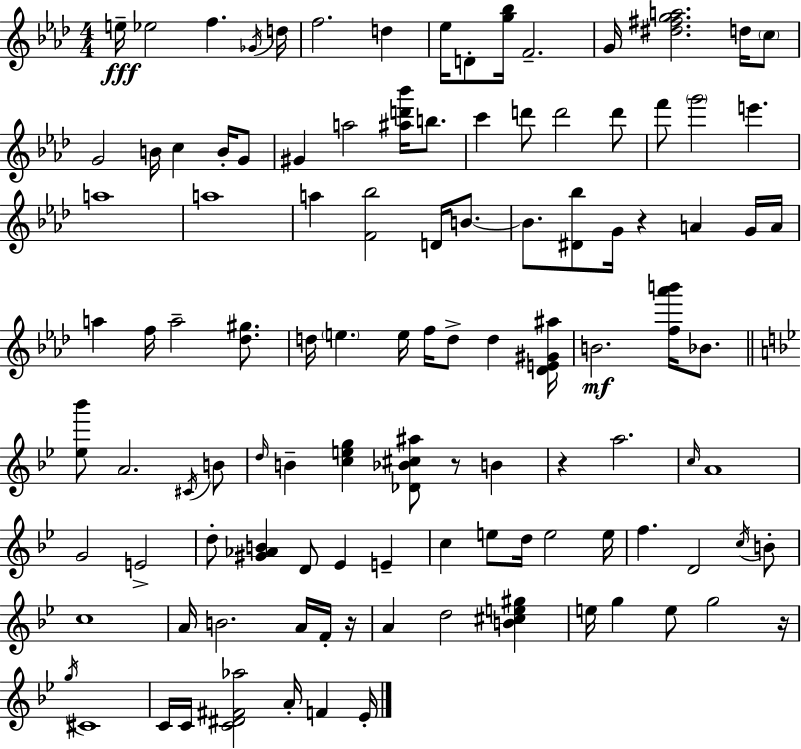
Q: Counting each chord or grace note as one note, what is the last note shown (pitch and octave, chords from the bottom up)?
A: Eb4